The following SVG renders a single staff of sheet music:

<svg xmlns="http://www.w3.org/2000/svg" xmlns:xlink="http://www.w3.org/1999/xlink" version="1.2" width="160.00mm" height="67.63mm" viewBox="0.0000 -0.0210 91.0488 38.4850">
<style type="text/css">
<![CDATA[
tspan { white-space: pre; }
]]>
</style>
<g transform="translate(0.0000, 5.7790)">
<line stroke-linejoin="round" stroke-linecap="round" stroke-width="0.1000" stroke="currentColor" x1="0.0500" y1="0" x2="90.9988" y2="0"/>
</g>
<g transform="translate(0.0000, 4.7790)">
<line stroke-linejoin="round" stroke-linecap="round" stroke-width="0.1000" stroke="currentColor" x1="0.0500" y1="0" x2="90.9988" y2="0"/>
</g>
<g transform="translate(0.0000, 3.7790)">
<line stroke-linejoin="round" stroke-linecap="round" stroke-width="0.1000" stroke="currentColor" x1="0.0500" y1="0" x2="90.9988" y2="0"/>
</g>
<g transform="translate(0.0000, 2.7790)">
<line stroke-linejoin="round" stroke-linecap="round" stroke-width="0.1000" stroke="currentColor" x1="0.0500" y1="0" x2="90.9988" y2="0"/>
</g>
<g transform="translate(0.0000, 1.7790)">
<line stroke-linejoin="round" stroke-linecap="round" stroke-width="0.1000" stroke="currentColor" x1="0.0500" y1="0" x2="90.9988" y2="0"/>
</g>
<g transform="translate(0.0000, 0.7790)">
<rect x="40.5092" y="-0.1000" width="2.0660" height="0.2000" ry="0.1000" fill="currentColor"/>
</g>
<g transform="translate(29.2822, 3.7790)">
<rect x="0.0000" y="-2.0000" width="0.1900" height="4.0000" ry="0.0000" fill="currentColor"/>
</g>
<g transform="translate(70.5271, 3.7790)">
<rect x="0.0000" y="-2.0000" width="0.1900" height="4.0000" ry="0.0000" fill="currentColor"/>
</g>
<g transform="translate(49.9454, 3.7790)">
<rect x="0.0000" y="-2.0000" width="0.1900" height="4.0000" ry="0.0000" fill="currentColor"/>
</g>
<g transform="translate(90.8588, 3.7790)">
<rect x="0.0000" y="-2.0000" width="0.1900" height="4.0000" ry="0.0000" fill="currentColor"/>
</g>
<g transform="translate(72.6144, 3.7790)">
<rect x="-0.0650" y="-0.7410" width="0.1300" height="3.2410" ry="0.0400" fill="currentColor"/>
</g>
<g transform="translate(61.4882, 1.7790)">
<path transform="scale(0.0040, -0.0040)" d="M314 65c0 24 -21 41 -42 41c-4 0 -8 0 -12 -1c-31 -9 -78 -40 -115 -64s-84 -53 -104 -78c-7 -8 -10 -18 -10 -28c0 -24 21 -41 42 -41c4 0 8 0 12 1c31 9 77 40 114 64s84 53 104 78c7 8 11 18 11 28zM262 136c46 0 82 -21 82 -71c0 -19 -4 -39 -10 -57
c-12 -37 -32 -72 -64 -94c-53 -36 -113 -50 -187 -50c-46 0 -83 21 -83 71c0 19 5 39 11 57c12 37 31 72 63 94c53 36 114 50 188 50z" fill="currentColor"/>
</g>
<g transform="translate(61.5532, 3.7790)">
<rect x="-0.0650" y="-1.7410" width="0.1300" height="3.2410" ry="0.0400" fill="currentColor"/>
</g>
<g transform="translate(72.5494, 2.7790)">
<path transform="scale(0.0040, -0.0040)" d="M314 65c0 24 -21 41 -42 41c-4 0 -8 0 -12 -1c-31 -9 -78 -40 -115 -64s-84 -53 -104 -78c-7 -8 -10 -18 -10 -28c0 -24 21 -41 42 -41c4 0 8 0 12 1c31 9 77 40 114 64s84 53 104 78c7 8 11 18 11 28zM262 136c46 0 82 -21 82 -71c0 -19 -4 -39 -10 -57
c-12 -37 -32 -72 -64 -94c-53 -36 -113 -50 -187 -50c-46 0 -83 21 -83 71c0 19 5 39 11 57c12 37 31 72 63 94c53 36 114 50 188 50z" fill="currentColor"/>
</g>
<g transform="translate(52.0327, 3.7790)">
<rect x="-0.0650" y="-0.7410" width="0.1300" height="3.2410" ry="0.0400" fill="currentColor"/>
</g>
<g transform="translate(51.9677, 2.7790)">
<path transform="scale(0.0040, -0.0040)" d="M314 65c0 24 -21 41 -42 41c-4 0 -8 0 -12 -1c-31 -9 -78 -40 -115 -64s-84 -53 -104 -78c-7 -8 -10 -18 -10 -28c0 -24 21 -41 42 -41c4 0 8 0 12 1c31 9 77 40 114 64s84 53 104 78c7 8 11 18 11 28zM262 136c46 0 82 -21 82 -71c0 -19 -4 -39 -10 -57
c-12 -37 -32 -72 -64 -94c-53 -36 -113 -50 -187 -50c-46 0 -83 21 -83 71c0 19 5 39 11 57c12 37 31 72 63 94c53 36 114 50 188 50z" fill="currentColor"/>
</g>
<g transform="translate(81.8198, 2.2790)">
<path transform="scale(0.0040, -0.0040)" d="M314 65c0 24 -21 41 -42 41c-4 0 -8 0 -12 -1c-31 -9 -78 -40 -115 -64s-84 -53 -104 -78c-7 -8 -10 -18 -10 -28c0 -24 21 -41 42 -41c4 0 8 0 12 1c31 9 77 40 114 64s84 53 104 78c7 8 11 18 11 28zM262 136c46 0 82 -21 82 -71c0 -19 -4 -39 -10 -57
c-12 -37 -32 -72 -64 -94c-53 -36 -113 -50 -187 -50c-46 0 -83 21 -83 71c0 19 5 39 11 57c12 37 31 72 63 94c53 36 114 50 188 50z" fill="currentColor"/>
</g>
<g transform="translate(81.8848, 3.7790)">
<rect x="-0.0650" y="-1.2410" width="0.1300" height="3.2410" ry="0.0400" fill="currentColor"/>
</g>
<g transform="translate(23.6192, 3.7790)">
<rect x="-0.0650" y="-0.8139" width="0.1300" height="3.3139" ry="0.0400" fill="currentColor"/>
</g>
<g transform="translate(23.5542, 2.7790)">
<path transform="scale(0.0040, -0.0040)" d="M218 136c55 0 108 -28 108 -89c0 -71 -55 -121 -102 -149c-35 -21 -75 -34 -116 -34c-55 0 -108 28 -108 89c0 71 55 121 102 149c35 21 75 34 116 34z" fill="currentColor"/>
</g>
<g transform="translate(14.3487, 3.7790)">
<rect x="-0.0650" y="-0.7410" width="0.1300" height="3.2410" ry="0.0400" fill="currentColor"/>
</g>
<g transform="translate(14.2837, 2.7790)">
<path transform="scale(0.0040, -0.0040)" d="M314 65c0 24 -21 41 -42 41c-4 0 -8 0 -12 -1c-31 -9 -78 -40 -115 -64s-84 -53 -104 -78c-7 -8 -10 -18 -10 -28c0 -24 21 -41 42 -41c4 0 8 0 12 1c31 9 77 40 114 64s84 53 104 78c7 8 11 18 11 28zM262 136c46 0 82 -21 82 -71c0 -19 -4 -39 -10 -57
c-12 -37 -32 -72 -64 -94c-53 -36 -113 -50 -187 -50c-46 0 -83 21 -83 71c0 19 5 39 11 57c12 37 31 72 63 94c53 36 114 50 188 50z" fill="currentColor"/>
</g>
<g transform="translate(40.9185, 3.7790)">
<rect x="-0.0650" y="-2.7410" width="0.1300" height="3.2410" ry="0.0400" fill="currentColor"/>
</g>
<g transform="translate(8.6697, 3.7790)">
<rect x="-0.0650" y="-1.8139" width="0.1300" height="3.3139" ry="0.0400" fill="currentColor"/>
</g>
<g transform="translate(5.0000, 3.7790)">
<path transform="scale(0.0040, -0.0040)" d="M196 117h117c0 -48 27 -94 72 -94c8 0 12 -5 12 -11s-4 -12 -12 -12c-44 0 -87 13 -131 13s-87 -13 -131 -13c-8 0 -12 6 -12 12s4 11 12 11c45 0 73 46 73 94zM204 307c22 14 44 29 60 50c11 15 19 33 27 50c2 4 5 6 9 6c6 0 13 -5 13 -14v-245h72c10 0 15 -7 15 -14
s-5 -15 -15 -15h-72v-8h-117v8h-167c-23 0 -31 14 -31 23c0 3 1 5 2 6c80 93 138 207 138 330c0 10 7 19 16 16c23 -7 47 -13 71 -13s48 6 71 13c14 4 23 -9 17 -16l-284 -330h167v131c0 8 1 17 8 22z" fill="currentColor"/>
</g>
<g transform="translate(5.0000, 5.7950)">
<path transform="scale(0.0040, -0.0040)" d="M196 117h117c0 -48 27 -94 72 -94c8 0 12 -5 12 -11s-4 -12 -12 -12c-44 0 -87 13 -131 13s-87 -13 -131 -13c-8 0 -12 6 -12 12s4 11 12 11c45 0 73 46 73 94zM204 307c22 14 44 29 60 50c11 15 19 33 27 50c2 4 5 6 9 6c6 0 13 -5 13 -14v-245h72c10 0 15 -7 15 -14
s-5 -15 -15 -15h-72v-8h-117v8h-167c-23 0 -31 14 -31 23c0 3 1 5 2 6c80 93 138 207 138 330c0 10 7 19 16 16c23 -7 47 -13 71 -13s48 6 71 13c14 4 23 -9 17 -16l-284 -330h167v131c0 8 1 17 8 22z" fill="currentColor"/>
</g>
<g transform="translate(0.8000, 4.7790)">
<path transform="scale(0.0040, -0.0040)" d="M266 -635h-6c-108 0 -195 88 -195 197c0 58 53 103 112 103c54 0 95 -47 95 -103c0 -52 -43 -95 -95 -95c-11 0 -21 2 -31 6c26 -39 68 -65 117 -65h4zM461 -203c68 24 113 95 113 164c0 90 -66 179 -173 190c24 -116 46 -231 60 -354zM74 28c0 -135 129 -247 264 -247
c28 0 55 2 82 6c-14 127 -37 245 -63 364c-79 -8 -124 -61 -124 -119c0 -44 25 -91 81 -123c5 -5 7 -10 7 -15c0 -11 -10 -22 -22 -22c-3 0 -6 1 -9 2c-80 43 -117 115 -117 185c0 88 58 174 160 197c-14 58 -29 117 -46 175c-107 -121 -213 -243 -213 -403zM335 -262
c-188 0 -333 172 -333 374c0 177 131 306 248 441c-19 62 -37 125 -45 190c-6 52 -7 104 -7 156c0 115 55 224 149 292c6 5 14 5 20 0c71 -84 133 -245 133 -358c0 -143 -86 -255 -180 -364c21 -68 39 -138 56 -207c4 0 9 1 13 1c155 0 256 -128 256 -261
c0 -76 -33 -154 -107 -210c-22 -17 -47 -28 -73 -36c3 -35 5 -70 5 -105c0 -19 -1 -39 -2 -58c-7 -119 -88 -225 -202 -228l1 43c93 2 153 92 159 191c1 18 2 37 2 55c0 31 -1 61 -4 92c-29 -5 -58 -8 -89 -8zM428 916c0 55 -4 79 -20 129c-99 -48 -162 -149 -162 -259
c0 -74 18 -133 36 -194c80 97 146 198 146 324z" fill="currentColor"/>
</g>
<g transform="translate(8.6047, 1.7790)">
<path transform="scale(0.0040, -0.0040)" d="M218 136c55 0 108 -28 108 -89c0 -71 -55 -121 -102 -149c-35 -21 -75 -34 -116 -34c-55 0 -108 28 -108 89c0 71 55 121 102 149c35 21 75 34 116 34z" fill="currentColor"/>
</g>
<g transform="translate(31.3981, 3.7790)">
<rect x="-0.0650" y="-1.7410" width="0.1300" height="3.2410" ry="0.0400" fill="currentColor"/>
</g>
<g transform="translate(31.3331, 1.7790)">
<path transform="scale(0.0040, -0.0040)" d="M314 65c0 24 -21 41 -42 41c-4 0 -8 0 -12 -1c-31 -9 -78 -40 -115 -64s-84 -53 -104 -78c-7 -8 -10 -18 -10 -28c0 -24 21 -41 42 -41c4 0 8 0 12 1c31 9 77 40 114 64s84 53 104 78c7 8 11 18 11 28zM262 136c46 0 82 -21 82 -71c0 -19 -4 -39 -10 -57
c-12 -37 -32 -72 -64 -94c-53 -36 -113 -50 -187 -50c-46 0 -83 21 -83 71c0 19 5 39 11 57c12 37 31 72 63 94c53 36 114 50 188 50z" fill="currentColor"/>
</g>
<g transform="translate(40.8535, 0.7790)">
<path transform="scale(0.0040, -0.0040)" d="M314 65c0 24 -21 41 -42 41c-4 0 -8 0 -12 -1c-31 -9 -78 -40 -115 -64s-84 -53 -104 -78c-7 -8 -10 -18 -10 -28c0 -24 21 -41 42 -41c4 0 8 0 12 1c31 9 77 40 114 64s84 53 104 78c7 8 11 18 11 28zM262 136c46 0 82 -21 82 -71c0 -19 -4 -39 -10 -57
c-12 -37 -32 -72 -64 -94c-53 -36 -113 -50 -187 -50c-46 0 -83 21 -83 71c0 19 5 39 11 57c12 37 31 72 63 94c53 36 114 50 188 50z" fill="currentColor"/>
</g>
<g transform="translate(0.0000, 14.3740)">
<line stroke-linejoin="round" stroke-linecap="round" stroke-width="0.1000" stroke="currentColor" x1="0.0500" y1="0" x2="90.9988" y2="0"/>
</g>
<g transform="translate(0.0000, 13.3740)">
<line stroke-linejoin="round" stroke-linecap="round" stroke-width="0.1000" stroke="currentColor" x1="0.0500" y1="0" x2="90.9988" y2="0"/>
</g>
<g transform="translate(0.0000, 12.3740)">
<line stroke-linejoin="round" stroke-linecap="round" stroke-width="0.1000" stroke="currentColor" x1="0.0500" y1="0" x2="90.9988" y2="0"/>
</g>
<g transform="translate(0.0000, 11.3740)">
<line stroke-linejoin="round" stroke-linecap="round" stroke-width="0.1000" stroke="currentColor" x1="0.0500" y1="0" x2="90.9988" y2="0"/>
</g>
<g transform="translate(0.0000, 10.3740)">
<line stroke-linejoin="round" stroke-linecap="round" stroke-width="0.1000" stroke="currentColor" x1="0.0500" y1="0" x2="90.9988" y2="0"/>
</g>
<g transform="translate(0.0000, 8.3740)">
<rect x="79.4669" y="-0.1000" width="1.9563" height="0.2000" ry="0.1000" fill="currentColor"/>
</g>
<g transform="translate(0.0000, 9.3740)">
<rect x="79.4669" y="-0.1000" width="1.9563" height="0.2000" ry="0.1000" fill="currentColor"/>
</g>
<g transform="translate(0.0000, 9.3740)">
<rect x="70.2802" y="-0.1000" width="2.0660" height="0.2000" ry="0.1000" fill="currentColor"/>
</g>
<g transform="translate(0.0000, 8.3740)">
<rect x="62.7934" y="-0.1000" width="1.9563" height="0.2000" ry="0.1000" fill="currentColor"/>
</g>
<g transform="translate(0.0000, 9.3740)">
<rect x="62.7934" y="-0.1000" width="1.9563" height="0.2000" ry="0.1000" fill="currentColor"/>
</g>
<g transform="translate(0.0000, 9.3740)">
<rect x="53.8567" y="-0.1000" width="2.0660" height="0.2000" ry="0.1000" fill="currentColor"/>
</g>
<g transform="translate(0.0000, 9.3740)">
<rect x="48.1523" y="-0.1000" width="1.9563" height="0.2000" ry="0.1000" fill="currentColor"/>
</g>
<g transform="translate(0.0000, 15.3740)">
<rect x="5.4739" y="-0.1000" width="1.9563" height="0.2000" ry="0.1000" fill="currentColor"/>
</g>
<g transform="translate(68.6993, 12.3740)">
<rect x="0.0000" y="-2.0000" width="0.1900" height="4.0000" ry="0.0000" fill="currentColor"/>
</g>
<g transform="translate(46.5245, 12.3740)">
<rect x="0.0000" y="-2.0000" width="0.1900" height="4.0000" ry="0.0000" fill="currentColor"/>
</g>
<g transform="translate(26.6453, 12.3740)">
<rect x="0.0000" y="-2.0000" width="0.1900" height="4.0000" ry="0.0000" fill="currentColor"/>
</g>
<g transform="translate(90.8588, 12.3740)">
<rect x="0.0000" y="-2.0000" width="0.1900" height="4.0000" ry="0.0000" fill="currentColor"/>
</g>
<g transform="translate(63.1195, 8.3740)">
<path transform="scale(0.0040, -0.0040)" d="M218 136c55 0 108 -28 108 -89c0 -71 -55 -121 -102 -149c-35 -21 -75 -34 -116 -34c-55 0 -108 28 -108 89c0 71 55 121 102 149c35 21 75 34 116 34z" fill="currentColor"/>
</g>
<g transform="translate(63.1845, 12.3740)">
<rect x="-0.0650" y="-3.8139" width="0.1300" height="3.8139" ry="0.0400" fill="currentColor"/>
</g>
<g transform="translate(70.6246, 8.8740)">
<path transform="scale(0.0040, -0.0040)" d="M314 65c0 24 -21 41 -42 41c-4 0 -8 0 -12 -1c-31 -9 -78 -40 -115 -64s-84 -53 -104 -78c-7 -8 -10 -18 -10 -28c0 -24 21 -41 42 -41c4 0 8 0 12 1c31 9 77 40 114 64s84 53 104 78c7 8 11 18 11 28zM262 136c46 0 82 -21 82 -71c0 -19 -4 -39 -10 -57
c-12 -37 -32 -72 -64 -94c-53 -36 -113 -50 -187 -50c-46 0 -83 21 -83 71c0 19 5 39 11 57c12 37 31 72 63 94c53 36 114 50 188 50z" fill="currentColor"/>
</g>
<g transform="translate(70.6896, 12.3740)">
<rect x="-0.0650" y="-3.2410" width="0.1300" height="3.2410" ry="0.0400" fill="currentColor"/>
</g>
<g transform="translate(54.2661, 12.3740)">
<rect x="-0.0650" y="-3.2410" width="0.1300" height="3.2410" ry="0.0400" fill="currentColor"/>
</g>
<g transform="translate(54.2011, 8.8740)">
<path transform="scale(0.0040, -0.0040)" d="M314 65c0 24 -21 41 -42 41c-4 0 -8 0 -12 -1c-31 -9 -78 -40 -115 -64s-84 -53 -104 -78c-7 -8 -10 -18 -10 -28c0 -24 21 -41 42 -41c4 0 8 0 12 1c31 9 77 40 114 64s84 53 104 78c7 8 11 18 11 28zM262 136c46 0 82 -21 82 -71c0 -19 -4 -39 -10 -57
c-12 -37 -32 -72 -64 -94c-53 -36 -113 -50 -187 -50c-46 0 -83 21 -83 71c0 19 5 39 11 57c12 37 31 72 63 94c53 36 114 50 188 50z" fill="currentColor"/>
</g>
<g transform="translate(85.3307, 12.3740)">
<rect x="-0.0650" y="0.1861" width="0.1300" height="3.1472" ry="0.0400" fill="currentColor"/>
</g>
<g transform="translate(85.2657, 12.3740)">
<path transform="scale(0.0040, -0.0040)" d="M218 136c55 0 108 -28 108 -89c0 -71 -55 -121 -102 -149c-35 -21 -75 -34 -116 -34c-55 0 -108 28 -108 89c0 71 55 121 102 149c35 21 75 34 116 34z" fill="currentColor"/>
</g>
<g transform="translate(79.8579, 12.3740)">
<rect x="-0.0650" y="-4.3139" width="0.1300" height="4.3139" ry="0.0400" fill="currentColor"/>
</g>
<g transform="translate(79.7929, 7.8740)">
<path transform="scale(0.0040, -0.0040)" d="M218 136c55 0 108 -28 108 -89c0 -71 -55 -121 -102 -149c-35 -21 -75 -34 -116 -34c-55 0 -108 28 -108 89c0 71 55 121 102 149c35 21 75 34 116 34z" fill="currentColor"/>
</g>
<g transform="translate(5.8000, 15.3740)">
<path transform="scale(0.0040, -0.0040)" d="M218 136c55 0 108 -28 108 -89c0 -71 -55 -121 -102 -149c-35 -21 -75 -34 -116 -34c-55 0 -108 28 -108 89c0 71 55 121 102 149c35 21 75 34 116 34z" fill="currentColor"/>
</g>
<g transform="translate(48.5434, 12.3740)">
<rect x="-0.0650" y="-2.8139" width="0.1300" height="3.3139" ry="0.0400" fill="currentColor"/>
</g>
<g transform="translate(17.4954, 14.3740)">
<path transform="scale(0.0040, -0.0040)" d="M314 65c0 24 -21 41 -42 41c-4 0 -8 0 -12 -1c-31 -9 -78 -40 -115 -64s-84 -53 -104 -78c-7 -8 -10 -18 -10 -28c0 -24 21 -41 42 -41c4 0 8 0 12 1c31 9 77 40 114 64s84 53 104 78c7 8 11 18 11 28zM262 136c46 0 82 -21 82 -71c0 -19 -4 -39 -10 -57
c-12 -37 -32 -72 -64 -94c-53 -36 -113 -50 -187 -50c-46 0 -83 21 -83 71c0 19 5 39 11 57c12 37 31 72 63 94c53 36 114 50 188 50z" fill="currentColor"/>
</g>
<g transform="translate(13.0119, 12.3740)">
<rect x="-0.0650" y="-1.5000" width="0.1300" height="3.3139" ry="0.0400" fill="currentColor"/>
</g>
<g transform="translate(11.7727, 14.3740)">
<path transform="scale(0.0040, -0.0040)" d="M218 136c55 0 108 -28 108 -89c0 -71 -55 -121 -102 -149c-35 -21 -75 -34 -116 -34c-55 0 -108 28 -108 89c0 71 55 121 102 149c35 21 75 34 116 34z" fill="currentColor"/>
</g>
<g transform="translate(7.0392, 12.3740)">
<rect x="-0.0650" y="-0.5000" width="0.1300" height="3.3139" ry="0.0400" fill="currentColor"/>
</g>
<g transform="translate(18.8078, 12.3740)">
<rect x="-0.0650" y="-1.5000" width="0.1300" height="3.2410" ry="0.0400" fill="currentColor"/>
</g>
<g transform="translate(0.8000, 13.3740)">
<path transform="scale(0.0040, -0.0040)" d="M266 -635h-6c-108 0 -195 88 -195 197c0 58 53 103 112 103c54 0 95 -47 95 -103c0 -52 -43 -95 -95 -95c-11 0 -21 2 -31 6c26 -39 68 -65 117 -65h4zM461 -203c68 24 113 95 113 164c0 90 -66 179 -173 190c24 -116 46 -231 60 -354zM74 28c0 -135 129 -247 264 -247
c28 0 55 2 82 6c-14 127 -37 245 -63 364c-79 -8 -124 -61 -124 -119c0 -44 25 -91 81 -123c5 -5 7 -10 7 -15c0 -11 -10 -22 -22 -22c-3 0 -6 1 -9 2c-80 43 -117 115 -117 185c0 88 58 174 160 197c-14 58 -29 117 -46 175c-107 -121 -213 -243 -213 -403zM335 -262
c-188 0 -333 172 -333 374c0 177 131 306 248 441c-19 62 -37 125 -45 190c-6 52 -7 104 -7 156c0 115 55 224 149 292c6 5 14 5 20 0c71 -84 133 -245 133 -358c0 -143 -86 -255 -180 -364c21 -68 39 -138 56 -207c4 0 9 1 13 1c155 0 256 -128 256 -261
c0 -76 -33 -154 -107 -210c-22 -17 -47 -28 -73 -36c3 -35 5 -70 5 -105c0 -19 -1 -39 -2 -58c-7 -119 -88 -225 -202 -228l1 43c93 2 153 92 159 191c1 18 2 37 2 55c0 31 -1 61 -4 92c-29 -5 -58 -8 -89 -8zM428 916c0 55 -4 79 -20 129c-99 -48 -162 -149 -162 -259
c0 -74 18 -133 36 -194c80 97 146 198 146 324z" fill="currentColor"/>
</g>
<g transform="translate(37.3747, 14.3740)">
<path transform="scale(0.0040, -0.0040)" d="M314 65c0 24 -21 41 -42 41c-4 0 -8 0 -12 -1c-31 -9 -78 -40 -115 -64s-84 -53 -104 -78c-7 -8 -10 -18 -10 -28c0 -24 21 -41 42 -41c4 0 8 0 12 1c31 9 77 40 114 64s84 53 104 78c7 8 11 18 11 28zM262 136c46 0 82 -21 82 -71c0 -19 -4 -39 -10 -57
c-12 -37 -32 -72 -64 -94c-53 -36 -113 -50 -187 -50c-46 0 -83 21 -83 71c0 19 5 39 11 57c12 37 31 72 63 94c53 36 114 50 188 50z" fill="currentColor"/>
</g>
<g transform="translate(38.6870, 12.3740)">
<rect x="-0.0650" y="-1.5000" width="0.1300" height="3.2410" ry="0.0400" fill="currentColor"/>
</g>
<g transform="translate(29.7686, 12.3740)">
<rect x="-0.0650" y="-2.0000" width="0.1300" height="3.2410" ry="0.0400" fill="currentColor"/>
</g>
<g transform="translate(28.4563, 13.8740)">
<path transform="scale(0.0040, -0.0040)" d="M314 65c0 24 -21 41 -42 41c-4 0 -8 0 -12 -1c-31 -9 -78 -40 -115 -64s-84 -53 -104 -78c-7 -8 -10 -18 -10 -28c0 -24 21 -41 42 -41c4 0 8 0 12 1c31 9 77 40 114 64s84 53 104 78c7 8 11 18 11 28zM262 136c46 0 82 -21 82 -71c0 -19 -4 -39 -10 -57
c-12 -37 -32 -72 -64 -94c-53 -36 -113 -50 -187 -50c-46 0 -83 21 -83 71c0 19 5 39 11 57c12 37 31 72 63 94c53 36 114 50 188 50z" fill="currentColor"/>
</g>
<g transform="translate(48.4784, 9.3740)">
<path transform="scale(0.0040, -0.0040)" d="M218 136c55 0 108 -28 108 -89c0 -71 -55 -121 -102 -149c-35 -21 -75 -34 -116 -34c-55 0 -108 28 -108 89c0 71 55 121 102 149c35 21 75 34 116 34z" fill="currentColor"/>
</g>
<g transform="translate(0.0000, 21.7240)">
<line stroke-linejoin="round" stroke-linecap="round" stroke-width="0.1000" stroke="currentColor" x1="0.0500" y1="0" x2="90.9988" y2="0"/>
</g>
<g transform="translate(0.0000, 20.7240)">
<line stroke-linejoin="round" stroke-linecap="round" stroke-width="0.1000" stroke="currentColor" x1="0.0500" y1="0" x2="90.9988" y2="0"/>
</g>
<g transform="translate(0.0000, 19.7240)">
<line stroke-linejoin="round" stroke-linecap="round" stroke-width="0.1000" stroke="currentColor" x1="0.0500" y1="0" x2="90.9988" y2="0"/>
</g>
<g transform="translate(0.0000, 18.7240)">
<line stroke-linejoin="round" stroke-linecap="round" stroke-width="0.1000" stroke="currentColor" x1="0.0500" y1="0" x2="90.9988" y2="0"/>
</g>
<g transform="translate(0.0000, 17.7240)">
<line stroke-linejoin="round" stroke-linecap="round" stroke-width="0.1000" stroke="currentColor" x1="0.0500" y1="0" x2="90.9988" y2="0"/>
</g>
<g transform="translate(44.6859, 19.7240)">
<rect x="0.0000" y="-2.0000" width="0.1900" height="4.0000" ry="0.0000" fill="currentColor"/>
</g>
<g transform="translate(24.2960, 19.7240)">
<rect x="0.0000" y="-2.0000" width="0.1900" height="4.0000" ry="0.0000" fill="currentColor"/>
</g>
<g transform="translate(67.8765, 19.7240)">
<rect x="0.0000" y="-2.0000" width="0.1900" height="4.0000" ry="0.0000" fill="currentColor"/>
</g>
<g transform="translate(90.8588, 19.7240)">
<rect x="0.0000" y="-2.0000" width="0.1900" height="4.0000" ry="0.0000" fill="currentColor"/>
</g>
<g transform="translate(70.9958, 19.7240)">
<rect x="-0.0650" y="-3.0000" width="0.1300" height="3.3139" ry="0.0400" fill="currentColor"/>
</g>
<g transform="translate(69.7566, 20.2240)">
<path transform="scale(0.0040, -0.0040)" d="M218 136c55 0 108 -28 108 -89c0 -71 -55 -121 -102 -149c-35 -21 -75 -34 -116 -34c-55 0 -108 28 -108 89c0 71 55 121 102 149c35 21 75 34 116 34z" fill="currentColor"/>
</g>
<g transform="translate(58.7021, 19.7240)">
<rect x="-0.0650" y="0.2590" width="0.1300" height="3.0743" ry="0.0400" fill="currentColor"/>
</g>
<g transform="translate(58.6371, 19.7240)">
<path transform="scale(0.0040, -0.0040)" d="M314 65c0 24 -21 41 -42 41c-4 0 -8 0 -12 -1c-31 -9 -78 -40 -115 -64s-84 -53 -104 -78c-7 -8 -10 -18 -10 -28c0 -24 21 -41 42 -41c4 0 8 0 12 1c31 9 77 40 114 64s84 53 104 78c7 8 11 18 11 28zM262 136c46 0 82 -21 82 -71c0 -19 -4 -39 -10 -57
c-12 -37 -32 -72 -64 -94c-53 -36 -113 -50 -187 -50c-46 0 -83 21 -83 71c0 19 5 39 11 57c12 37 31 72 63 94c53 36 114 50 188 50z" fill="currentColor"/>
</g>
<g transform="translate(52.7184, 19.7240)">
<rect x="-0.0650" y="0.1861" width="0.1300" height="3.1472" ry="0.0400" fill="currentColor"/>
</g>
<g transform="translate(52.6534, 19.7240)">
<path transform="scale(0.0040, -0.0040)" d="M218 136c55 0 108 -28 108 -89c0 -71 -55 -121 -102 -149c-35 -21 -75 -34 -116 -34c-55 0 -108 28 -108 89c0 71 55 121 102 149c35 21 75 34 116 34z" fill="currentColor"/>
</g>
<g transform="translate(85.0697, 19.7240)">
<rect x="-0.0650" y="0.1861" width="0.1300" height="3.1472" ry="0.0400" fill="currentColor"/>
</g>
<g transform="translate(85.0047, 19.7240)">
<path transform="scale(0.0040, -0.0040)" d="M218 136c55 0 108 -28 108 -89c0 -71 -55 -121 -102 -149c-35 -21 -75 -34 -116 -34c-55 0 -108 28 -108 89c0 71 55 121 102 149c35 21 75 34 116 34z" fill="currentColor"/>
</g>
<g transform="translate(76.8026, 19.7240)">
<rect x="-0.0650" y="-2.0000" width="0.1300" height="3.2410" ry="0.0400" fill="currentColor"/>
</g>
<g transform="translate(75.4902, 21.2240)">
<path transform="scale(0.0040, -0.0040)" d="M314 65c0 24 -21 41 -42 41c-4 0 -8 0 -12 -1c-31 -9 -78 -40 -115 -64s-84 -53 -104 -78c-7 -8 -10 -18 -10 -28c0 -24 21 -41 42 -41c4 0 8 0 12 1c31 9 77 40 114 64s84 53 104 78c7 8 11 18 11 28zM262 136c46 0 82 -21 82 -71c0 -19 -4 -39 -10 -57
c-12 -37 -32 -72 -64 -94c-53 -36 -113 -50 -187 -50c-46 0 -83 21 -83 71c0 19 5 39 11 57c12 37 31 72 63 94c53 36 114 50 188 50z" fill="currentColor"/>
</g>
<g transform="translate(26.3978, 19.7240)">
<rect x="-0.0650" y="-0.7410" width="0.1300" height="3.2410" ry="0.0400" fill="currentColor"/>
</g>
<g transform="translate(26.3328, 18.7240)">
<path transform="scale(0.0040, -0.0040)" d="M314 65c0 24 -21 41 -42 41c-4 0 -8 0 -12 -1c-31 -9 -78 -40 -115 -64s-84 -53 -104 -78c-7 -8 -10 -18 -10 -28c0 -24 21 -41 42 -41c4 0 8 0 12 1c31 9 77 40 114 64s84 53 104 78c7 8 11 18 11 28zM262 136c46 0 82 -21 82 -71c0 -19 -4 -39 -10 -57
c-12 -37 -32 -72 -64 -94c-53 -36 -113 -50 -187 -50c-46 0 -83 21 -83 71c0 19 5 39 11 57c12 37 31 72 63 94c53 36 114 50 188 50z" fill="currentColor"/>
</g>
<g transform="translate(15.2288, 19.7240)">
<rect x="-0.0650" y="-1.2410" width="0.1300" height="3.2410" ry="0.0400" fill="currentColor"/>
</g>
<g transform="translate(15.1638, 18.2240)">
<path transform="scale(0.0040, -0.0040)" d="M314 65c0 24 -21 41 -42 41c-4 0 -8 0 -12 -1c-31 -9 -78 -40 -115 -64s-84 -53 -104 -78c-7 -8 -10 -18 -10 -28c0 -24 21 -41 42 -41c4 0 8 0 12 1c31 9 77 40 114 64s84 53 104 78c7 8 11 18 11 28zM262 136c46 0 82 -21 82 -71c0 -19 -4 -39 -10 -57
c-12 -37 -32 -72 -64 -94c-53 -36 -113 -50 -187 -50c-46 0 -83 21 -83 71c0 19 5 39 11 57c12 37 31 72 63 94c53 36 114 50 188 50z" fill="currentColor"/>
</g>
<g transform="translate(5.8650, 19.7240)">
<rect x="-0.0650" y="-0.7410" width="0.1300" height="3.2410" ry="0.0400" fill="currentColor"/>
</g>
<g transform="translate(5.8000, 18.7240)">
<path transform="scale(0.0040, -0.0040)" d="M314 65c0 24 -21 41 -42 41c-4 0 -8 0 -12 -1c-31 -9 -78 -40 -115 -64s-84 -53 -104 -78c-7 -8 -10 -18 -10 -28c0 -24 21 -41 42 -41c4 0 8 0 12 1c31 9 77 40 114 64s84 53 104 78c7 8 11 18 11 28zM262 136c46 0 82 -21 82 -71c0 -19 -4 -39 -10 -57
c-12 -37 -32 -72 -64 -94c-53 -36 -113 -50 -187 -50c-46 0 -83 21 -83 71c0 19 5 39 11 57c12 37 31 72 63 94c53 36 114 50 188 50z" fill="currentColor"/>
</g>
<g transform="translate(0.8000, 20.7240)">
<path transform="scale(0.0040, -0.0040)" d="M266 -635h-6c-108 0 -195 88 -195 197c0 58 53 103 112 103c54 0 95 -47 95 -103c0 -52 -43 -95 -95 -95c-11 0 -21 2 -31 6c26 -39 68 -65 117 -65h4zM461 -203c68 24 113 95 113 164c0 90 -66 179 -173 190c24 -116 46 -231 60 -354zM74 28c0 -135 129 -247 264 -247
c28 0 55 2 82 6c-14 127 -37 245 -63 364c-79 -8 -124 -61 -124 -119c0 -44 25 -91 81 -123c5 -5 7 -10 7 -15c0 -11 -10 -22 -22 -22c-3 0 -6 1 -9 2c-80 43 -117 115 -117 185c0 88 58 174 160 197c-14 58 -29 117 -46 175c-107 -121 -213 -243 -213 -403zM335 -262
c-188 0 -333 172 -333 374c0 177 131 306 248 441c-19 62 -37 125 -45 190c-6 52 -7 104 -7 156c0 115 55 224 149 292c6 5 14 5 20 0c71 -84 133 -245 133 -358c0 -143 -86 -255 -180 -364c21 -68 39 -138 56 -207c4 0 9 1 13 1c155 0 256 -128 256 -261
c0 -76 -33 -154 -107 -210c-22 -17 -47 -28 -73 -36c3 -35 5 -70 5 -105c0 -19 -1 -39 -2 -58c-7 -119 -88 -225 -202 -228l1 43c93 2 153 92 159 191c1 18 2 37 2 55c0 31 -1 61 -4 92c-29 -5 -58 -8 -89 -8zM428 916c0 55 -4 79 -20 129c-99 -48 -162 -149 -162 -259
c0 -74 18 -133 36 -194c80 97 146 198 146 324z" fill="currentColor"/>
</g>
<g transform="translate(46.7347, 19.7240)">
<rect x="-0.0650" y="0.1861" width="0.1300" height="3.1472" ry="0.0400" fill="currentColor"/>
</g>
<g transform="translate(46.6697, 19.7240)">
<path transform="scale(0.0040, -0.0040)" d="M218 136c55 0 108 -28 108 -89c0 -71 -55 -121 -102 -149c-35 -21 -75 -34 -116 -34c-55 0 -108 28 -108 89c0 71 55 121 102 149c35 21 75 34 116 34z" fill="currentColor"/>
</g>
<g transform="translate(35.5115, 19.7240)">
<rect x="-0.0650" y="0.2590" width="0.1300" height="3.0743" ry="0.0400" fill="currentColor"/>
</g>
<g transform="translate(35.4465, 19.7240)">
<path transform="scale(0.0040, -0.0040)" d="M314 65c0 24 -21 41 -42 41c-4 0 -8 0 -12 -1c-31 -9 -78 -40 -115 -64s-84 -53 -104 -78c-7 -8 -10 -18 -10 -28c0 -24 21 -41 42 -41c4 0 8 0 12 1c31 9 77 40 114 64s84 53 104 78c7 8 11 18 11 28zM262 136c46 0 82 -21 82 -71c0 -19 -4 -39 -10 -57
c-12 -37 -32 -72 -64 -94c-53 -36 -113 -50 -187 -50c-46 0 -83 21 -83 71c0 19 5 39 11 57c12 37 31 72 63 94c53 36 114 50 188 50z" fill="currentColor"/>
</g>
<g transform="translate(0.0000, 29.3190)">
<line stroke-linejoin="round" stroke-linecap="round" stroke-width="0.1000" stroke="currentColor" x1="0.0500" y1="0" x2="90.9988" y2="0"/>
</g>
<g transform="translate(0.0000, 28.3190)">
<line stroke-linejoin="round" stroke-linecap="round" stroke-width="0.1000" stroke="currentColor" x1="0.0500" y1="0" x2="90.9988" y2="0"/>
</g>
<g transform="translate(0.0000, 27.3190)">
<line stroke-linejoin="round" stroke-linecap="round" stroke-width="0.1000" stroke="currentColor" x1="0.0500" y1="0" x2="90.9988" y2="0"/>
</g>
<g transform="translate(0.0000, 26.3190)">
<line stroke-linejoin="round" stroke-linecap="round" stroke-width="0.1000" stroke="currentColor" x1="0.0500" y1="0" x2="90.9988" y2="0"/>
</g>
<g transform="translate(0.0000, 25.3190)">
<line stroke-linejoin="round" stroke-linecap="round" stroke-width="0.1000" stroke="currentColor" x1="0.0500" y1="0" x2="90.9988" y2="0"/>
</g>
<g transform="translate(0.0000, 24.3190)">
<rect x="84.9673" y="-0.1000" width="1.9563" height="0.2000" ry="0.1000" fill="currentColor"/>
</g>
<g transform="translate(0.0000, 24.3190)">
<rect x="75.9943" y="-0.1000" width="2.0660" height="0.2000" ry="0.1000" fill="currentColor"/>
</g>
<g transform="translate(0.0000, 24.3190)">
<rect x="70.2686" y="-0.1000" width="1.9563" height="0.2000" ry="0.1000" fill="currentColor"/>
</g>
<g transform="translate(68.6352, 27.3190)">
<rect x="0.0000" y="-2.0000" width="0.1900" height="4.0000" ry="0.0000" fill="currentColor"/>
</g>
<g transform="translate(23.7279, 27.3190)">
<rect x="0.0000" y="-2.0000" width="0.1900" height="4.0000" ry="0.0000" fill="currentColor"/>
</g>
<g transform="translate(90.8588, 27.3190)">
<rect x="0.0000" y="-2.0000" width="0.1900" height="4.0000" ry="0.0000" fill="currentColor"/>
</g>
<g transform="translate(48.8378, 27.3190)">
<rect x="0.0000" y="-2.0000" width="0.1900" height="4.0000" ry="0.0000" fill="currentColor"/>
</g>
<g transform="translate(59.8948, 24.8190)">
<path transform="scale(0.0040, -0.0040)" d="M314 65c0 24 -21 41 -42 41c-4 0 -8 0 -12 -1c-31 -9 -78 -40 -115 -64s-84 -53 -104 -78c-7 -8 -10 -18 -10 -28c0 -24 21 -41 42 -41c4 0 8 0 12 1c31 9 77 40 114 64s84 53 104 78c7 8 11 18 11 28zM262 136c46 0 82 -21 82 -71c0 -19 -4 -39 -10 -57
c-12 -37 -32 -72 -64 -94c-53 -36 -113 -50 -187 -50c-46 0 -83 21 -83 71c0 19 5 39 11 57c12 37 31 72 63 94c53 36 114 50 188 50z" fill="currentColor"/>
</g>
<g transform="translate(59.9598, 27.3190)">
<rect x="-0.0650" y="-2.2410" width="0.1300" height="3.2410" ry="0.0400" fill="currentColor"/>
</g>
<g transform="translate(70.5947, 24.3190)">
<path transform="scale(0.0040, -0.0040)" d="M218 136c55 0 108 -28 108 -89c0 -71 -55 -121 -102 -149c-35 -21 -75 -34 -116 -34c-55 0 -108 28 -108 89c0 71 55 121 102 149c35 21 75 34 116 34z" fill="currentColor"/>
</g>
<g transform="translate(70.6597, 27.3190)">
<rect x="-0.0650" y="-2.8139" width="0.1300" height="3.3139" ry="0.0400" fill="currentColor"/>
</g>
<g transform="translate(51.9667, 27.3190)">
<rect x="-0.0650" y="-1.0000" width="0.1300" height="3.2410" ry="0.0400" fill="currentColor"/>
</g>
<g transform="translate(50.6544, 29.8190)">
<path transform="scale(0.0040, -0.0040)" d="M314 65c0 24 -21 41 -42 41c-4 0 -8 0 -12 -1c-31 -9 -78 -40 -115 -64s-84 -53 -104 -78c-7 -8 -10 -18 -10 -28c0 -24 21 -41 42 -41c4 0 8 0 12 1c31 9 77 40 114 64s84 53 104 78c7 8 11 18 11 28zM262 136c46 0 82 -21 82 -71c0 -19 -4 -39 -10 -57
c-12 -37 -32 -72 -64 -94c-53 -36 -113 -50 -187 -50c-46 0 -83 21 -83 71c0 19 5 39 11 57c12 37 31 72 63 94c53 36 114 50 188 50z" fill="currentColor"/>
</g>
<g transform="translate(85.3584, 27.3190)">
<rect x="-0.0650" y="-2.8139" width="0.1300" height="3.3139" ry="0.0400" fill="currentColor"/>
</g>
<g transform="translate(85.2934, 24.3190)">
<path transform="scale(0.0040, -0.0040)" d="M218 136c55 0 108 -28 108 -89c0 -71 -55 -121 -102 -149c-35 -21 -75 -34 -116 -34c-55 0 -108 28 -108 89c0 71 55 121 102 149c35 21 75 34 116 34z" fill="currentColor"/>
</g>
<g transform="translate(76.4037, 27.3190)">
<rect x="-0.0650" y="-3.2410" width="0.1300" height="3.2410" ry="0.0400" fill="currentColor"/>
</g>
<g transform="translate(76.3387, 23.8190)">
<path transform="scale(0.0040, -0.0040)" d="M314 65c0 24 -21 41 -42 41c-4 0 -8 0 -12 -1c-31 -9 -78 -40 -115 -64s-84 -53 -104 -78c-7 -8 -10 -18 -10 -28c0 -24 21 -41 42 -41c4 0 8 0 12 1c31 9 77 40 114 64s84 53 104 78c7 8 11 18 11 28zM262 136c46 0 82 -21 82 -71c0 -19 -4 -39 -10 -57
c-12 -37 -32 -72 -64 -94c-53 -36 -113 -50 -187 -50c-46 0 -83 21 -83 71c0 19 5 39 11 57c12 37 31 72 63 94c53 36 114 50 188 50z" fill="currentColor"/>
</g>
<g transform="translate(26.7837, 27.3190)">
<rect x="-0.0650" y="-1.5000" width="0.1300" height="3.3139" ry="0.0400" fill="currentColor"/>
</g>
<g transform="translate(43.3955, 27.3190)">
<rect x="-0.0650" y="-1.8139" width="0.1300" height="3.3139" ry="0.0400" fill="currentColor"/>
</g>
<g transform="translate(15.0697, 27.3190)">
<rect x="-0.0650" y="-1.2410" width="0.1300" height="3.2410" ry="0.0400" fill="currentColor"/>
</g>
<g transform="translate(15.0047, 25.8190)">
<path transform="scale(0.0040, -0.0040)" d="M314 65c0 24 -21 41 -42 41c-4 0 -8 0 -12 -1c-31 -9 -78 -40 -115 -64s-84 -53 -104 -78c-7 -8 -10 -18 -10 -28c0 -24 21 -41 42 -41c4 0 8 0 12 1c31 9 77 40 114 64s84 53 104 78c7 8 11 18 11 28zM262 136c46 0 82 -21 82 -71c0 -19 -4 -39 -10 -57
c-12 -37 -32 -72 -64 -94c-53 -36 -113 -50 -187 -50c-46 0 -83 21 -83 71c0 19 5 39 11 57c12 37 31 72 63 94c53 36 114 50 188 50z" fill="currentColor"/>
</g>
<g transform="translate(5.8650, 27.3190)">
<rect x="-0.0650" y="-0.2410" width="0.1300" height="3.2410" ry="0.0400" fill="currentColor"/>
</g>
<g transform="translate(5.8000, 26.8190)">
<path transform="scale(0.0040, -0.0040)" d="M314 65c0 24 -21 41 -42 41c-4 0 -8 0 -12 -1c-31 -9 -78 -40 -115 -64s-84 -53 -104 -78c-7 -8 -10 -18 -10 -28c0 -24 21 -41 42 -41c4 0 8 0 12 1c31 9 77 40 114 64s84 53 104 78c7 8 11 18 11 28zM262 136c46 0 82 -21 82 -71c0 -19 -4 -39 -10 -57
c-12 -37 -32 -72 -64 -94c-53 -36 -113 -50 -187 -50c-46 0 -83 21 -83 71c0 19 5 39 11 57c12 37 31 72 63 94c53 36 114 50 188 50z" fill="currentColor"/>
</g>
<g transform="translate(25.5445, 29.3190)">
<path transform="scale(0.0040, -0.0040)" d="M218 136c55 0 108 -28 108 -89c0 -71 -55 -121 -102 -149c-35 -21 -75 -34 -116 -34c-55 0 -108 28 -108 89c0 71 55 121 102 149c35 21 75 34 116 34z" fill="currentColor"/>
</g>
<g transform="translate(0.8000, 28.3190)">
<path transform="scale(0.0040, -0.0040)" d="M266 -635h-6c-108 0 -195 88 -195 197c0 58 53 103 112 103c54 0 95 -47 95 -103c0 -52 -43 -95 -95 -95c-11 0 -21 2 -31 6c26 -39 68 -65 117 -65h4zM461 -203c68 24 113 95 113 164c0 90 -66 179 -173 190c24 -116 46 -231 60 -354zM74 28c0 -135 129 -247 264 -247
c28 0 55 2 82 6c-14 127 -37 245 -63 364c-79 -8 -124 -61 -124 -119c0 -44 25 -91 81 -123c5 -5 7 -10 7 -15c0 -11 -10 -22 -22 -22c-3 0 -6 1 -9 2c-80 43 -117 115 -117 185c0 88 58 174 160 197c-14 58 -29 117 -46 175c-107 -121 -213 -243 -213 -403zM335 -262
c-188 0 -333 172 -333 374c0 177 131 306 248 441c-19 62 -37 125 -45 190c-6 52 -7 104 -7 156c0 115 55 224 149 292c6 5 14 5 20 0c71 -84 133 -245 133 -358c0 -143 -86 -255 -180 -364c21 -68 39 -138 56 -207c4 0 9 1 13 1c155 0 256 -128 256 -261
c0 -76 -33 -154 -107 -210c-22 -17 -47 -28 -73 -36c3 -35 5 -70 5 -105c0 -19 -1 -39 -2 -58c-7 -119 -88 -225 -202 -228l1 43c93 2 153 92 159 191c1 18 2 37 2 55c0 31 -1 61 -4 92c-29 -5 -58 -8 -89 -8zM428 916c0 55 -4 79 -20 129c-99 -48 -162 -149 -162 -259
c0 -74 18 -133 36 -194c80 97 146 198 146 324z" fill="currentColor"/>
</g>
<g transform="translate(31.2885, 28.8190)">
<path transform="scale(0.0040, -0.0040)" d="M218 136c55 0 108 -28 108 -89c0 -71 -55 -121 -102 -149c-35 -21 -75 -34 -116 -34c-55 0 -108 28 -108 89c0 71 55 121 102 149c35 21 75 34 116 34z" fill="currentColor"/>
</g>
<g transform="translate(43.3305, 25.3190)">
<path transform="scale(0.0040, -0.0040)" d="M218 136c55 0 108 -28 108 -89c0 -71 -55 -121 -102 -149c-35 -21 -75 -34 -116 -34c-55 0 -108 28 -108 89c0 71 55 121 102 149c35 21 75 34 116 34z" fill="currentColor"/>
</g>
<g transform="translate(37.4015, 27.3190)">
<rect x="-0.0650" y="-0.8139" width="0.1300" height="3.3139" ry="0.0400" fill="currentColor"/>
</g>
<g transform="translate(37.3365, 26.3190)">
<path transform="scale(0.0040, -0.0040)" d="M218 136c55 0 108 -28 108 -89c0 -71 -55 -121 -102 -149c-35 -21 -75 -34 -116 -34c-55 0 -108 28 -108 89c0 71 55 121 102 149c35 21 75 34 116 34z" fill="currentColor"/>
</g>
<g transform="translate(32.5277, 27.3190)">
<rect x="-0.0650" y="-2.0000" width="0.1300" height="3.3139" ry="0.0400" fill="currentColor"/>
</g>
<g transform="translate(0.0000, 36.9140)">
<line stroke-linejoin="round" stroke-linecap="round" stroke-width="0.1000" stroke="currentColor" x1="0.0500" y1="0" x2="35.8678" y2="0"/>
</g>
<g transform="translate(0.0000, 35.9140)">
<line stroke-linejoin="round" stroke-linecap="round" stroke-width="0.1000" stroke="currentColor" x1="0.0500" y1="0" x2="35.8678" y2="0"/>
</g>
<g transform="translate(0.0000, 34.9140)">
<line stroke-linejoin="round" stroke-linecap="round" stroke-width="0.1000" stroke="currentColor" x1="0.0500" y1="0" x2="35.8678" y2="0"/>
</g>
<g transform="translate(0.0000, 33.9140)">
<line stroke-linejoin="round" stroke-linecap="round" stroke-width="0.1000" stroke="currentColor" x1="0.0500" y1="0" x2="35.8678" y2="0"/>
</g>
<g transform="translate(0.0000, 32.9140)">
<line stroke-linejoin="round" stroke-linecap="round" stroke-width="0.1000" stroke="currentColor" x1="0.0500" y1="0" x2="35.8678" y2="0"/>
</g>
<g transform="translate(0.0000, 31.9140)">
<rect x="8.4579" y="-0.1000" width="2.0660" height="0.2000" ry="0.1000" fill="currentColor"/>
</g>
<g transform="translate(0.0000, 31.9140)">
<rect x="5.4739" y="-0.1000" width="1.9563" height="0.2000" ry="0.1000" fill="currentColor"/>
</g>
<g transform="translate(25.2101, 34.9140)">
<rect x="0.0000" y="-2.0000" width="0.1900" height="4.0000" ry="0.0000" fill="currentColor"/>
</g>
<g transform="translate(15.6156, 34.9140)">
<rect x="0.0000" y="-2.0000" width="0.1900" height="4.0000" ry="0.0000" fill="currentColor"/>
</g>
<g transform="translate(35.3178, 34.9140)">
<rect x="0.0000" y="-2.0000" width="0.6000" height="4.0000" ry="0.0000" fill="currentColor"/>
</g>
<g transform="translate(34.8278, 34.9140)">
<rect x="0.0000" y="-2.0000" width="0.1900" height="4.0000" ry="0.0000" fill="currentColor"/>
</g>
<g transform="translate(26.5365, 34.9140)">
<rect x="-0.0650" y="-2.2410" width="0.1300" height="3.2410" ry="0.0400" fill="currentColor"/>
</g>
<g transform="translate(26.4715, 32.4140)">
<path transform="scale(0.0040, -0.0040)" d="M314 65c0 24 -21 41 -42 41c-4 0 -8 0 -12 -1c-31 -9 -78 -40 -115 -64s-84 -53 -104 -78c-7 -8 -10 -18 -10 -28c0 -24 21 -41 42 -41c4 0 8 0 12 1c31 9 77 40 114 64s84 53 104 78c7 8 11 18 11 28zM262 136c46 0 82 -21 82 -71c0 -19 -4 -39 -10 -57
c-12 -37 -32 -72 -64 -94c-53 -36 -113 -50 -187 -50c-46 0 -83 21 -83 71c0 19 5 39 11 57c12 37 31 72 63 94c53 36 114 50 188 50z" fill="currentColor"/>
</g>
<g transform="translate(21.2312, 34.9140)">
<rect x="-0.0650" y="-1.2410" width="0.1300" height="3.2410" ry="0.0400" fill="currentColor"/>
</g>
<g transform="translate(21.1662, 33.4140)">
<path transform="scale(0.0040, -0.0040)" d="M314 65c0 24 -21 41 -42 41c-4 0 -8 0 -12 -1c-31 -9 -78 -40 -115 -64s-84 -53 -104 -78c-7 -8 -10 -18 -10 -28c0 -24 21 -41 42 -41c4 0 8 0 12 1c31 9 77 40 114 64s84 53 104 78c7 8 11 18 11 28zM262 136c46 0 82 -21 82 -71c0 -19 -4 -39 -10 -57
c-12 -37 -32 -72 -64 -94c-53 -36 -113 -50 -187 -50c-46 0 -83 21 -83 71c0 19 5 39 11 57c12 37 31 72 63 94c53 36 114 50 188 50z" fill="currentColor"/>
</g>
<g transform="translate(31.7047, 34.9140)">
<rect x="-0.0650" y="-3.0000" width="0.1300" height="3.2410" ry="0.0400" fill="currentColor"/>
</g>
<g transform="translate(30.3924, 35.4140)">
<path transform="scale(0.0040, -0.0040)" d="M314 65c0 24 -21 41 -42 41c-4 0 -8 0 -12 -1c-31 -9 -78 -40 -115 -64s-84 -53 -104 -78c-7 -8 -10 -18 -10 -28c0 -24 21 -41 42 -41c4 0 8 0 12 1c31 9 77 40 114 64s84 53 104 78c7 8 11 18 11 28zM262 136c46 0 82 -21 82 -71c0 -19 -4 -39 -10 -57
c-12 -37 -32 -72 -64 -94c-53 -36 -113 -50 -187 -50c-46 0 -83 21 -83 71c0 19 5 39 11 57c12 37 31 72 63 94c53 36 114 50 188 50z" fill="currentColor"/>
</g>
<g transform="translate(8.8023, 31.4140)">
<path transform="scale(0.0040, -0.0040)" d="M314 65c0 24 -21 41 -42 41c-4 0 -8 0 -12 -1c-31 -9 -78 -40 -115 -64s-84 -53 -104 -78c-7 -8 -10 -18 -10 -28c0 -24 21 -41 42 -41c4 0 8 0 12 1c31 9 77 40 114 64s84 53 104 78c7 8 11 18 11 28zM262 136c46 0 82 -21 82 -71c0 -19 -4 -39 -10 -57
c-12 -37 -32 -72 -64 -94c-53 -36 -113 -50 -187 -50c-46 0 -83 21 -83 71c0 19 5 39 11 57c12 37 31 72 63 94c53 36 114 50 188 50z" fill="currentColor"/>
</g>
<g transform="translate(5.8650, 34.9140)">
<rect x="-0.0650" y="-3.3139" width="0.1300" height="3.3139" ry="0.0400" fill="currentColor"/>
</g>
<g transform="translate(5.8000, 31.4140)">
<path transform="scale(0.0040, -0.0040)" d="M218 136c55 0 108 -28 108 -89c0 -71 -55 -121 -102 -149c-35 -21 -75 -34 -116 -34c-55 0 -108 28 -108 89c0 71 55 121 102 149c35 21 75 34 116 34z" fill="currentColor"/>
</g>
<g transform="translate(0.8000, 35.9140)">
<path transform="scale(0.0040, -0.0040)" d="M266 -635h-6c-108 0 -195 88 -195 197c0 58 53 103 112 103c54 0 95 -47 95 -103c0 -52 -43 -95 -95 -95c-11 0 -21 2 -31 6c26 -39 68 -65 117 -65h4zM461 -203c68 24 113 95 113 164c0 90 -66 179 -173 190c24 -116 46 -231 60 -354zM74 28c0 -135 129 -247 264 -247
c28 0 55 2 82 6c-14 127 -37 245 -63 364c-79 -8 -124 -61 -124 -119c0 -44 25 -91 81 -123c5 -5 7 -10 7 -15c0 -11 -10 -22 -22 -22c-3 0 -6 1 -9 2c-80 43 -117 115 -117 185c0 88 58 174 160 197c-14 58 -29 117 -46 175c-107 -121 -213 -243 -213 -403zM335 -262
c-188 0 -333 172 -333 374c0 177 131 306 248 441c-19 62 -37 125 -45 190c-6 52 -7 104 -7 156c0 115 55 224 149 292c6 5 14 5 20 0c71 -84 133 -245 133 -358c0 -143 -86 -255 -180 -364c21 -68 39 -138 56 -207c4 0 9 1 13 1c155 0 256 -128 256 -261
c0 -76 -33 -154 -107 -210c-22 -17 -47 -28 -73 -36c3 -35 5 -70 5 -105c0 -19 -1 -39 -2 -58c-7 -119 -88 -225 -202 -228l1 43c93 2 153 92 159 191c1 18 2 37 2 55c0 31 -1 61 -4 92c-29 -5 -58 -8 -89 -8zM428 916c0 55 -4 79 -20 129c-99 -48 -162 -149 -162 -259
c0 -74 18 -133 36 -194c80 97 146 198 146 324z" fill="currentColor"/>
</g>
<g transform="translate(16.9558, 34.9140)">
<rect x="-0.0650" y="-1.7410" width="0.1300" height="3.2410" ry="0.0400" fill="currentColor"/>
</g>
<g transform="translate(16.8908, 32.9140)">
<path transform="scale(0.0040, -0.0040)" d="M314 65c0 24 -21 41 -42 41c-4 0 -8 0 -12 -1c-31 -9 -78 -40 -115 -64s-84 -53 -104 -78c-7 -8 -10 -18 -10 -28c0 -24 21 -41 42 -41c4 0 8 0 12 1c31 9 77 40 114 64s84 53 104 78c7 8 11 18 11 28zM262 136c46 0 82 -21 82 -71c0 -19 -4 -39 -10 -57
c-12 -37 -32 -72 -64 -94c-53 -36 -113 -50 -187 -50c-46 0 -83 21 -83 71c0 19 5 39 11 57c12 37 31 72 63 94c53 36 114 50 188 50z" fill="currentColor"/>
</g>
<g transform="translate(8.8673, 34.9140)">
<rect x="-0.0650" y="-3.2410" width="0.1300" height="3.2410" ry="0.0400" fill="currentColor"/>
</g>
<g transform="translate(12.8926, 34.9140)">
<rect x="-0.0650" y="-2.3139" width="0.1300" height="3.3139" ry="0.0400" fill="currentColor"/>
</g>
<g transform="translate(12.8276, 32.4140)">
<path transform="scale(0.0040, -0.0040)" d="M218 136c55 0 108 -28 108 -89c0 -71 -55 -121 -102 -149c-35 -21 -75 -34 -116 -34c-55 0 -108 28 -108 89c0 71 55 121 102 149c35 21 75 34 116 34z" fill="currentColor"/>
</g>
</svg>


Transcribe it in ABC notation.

X:1
T:
M:4/4
L:1/8
K:C
f2 d4 d2 | f4 a4 | d4 f4 | d4 e4 |
C2 E2 E4 | F4 E4 | a2 b4 c'2 | b4 d'2 B2 |
d4 e4 | d4 B4 | B2 B2 B4 | A2 F4 B2 |
c4 e4 | E2 F2 d2 f2 | D4 g4 | a2 b4 a2 |
b2 b4 g2 | f4 e4 | g4 A4 |]